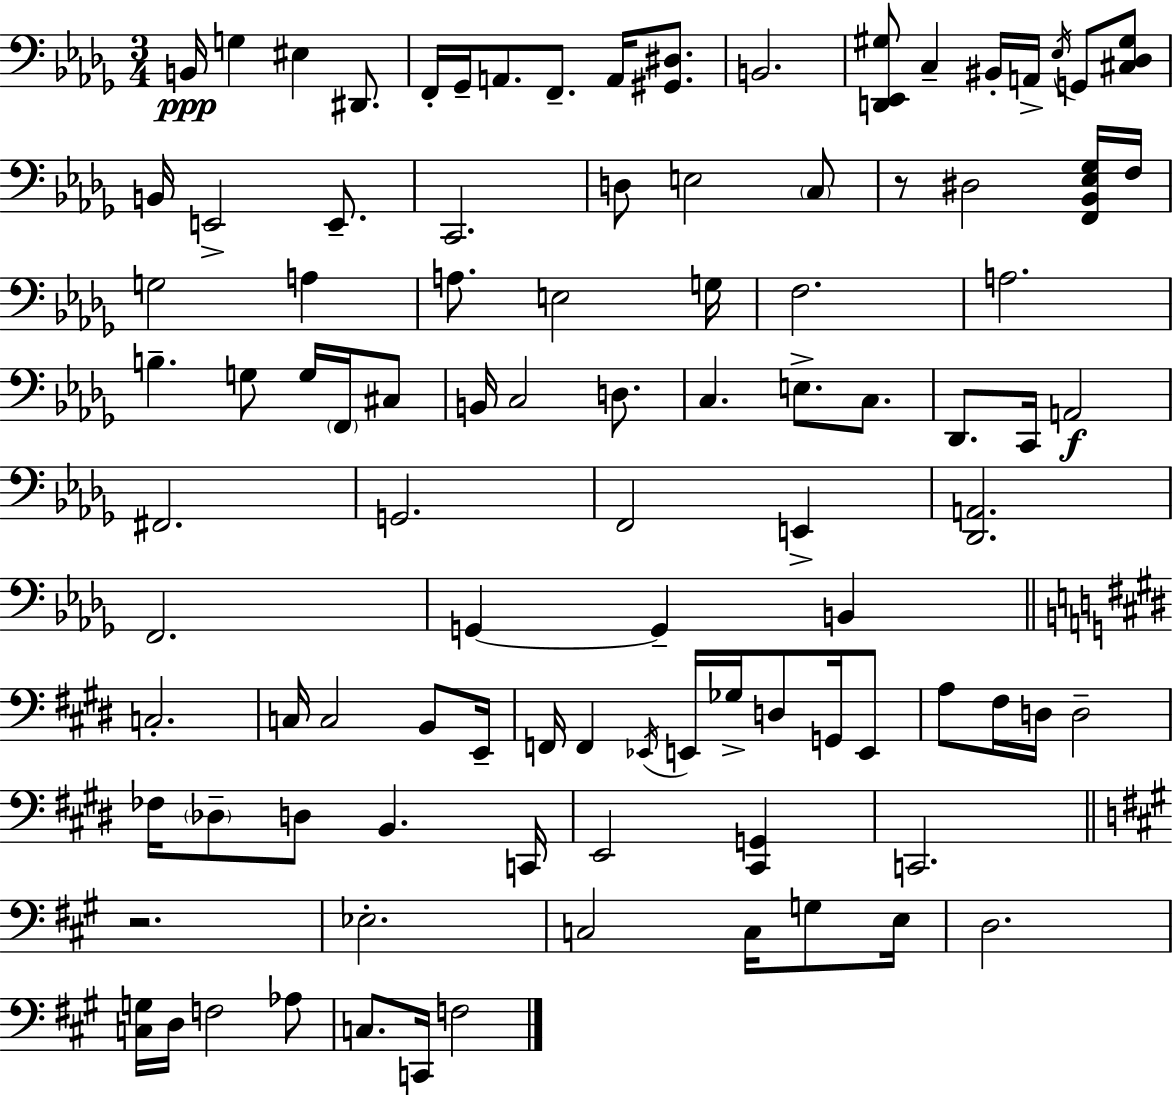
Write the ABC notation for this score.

X:1
T:
M:3/4
L:1/8
K:Bbm clef=bass
!ppp!=B,,/2 =G,2 ^E,2 ^D,,3/2 | .F,,/2 !tenuto!G,,/2 =A,,3/2 !tenuto!F,,3/2 =A,,/2 [^G,,^D,]3/2 | =B,,6 | [=D,,E,,^G,] !tenuto!C,2 .^B,,/2 !accent!=A,,/2 {/E,/2} =G,, [^C,_D,^G,] |
=B,,/2 !accent!=E,,4 !tenuto!=E,,3/2 | C,,6 | =D, =E,4 C, | z ^D,4 [F,,B,,E,G,]/2 F,/2 |
=G,4 =A,2 | =A,3/2 =E,4 =G,/2 | F,6 | =A,6 |
!tenuto!=B,3 =G, =G,/2 F,,/2 ^C, | =B,,/2 C,4 =D,3/2 | C,3 !accent!=E,3/2 C,3/2 | D,,3/2 C,,/2 !f!=A,,4 |
^F,,6 | =G,,6 | F,,4 !accent!=E,,2 | [D,,=A,,]6 |
F,,6 | =G,,2- !tenuto!=G,,2 =B,,2 ||
K:E clef=bass
.=C,6 | =C,/2 =C,4 B,, !tenuto!E,,/2 | =F,,/2 =F,,2 {/_E,,/2} =E,,/2 !accent!_G,/2 =D, =G,,/2 =E,, | A, F,/2 =D,/2 !tenuto!=D,4 |
_F,/2 !tenuto!_D, =D, B,,3 =C,,/2 | E,,4 [C,,=G,,]2 | =C,,6 ||
K:A clef=bass
z6 | ._E,6 | =C,4 =C,/2 =G, E,/2 | D,6 |
[=C,=G,]/2 D,/2 =F,4 _A, | =C,3/2 =C,,/2 =F,4 |]